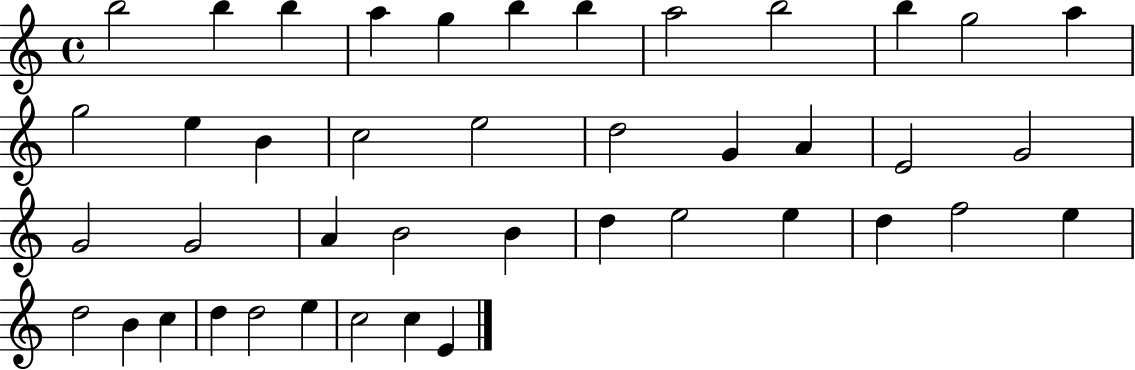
X:1
T:
M:C
L:1/8
K:C
b4 b2 b2 | a2 g2 b2 b2 | a4 b4 | b2 g4 a2 |
g4 e2 B2 | c4 e4 | d4 G2 A2 | E4 G4 |
G4 G4 | A2 B4 B2 | d2 e4 e2 | d2 f4 e2 |
d4 B2 c2 | d2 d4 e2 | c4 c2 E2 |]